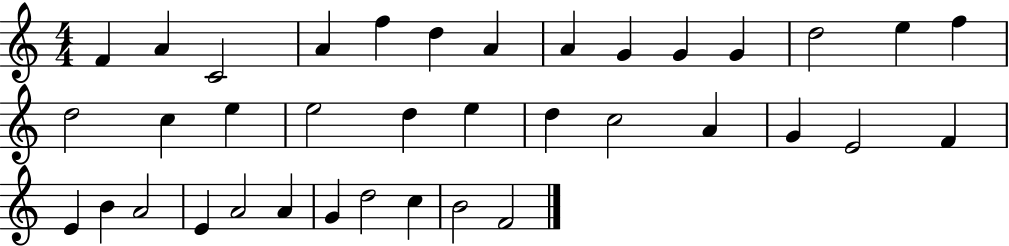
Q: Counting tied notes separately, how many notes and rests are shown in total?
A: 37